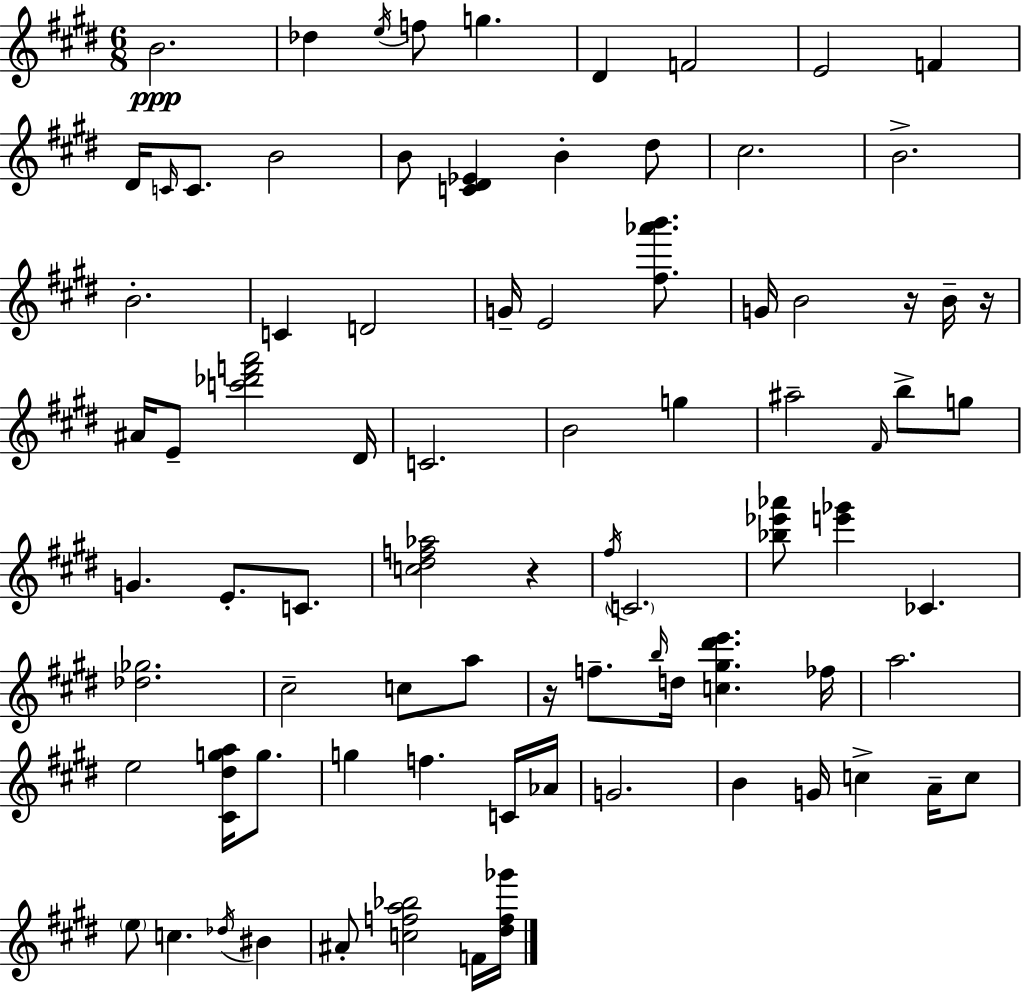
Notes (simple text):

B4/h. Db5/q {E5/s} F5/e G5/q. D#4/q F4/h E4/h F4/q D#4/s {C4/s} C4/e. B4/h B4/e [C4,D#4,Eb4]/q B4/q D#5/e C#5/h. B4/h. B4/h. C4/q D4/h G4/s E4/h [F#5,Ab6,B6]/e. G4/s B4/h R/s B4/s R/s A#4/s E4/e [C6,Db6,F6,A6]/h D#4/s C4/h. B4/h G5/q A#5/h {F#4/s} B5/e G5/e G4/q. E4/e. C4/e. [C5,D#5,F5,Ab5]/h R/q {F#5/s} C4/h. [Bb5,Eb6,Ab6]/e [E6,Gb6]/q Cb4/q. [Db5,Gb5]/h. C#5/h C5/e A5/e R/s F5/e. {B5/s} D5/s [C5,G#5,D#6,E6]/q. Fb5/s A5/h. E5/h [C#4,D#5,G5,A5]/s G5/e. G5/q F5/q. C4/s Ab4/s G4/h. B4/q G4/s C5/q A4/s C5/e E5/e C5/q. {Db5/s} B#4/q A#4/e [C5,F5,A5,Bb5]/h F4/s [D#5,F5,Gb6]/s